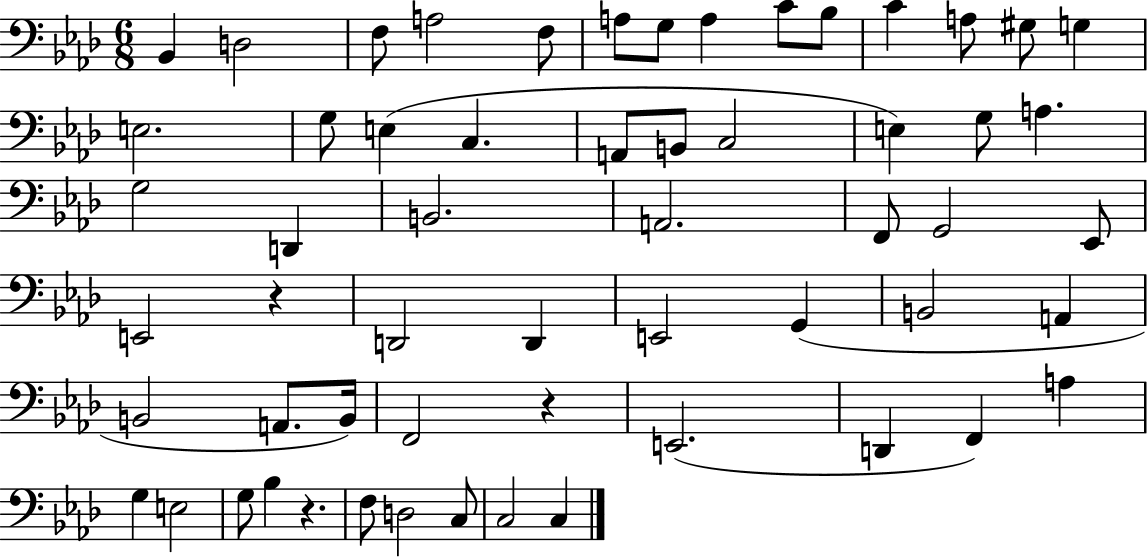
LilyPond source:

{
  \clef bass
  \numericTimeSignature
  \time 6/8
  \key aes \major
  bes,4 d2 | f8 a2 f8 | a8 g8 a4 c'8 bes8 | c'4 a8 gis8 g4 | \break e2. | g8 e4( c4. | a,8 b,8 c2 | e4) g8 a4. | \break g2 d,4 | b,2. | a,2. | f,8 g,2 ees,8 | \break e,2 r4 | d,2 d,4 | e,2 g,4( | b,2 a,4 | \break b,2 a,8. b,16) | f,2 r4 | e,2.( | d,4 f,4) a4 | \break g4 e2 | g8 bes4 r4. | f8 d2 c8 | c2 c4 | \break \bar "|."
}